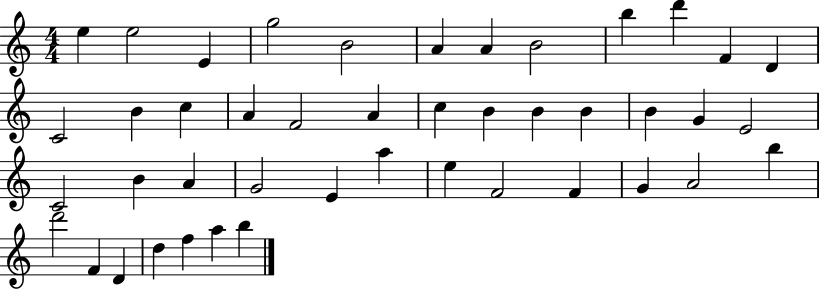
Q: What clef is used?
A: treble